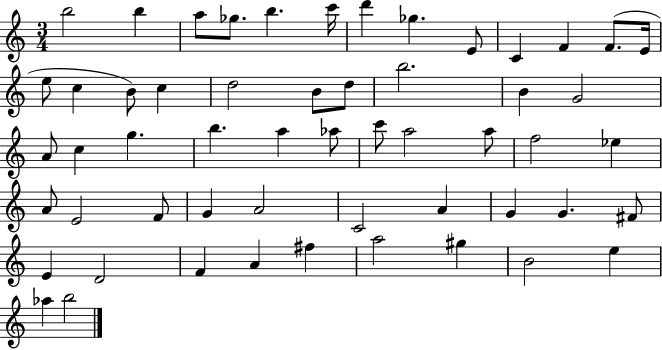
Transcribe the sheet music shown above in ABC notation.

X:1
T:
M:3/4
L:1/8
K:C
b4 b2 | a _g3/2 b3 c'/2 | d'2 _g3 E | C2 F2 (F3/2 E/2 |
e c2 B) c2 | d4 B d | b6 | B2 G4 |
A c2 g3 | b3 a2 _a | c' a4 a | f4 _e2 |
A E4 F | G2 A4 | C4 A2 | G2 G3 ^F |
E2 D4 | F2 A2 ^f2 | a4 ^g2 | B4 e2 |
_a2 b4 |]